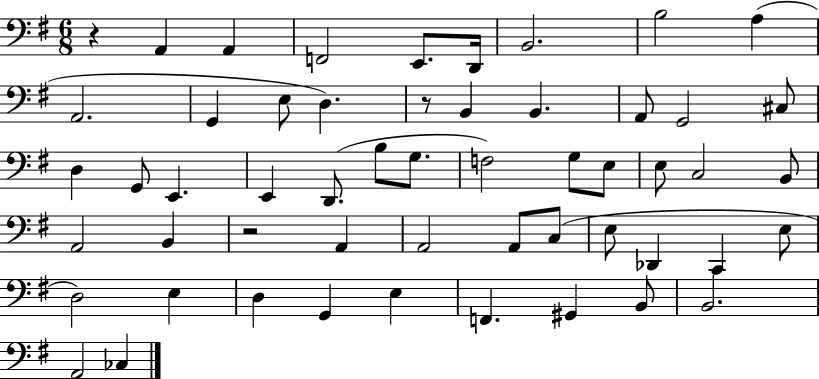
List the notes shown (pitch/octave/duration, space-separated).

R/q A2/q A2/q F2/h E2/e. D2/s B2/h. B3/h A3/q A2/h. G2/q E3/e D3/q. R/e B2/q B2/q. A2/e G2/h C#3/e D3/q G2/e E2/q. E2/q D2/e. B3/e G3/e. F3/h G3/e E3/e E3/e C3/h B2/e A2/h B2/q R/h A2/q A2/h A2/e C3/e E3/e Db2/q C2/q E3/e D3/h E3/q D3/q G2/q E3/q F2/q. G#2/q B2/e B2/h. A2/h Cb3/q